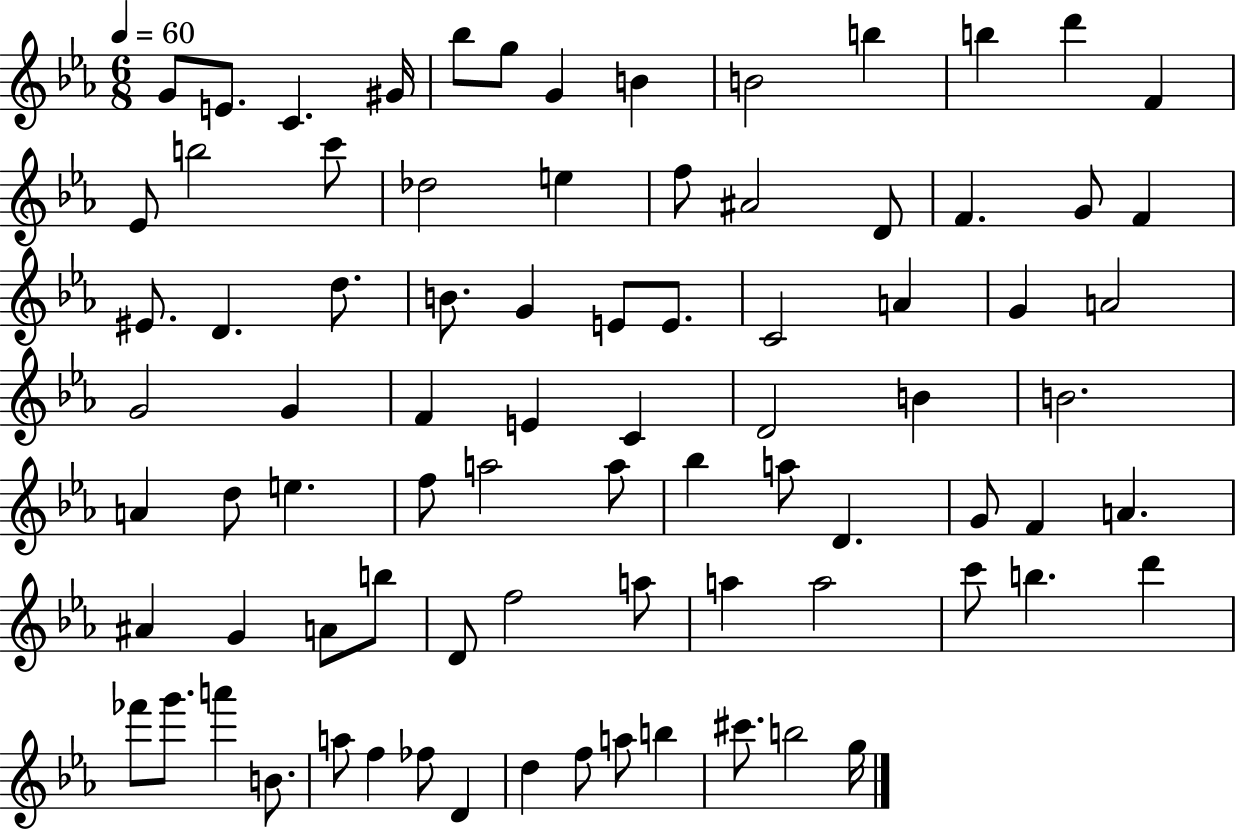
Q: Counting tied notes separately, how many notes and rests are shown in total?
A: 82